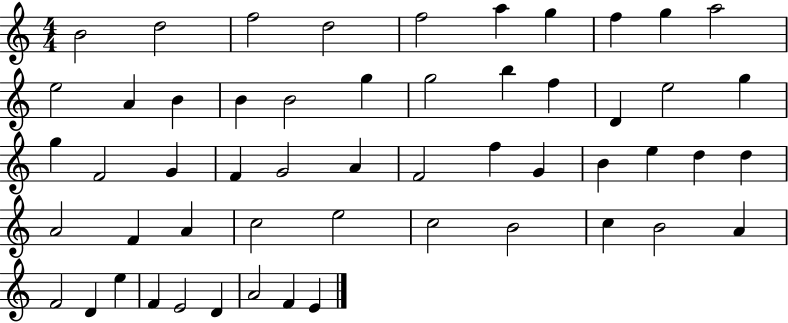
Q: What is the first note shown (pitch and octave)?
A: B4